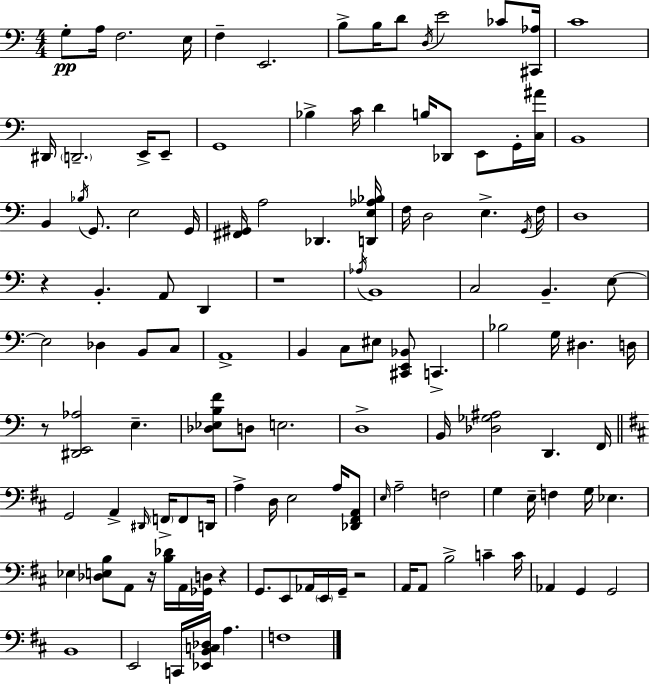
{
  \clef bass
  \numericTimeSignature
  \time 4/4
  \key c \major
  g8-.\pp a16 f2. e16 | f4-- e,2. | b8-> b16 d'8 \acciaccatura { d16 } e'2 ces'8 <cis, aes>16 | c'1 | \break dis,16 \parenthesize d,2.-- e,16-> e,8-- | g,1 | bes4-> c'16 d'4 b16 des,8 e,8 g,16-. <c ais'>16 | b,1 | \break b,4 \acciaccatura { bes16 } g,8. e2 g,16 | <fis, gis,>16 a2 des,4. <d, e aes bes>16 | f16 d2 e4.-> \acciaccatura { g,16 } f16 | d1 | \break r4 b,4.-. a,8 d,4 | r1 | \acciaccatura { aes16 } b,1 | c2 b,4.-- e8~ | \break e2 des4 b,8 c8 | a,1-> | b,4 c8 eis8 <cis, e, bes,>8 c,4.-> | bes2 g16 dis4. d16 | \break r8 <dis, e, aes>2 e4.-- | <des ees b f'>8 d8 e2. | d1-> | b,16 <des ges ais>2 d,4. f,16 | \break \bar "||" \break \key b \minor g,2 a,4-> \grace { dis,16 } \parenthesize f,16-> f,8 d,16 | a4-> d16 e2 a16 <des, fis, a,>8 | \grace { e16 } a2-- f2 | g4 e16-- f4 g16 ees4. | \break ees4 <des e b>8 a,8 r16 <b des'>16 a,16 <ges, d>16 r4 | g,8. e,8 aes,16 \parenthesize e,16 g,16-- r2 | a,16 a,8 b2-> c'4-- c'16 | aes,4 g,4 g,2 | \break b,1 | e,2 c,16 <ees, b, c des>16 a4. | f1 | \bar "|."
}